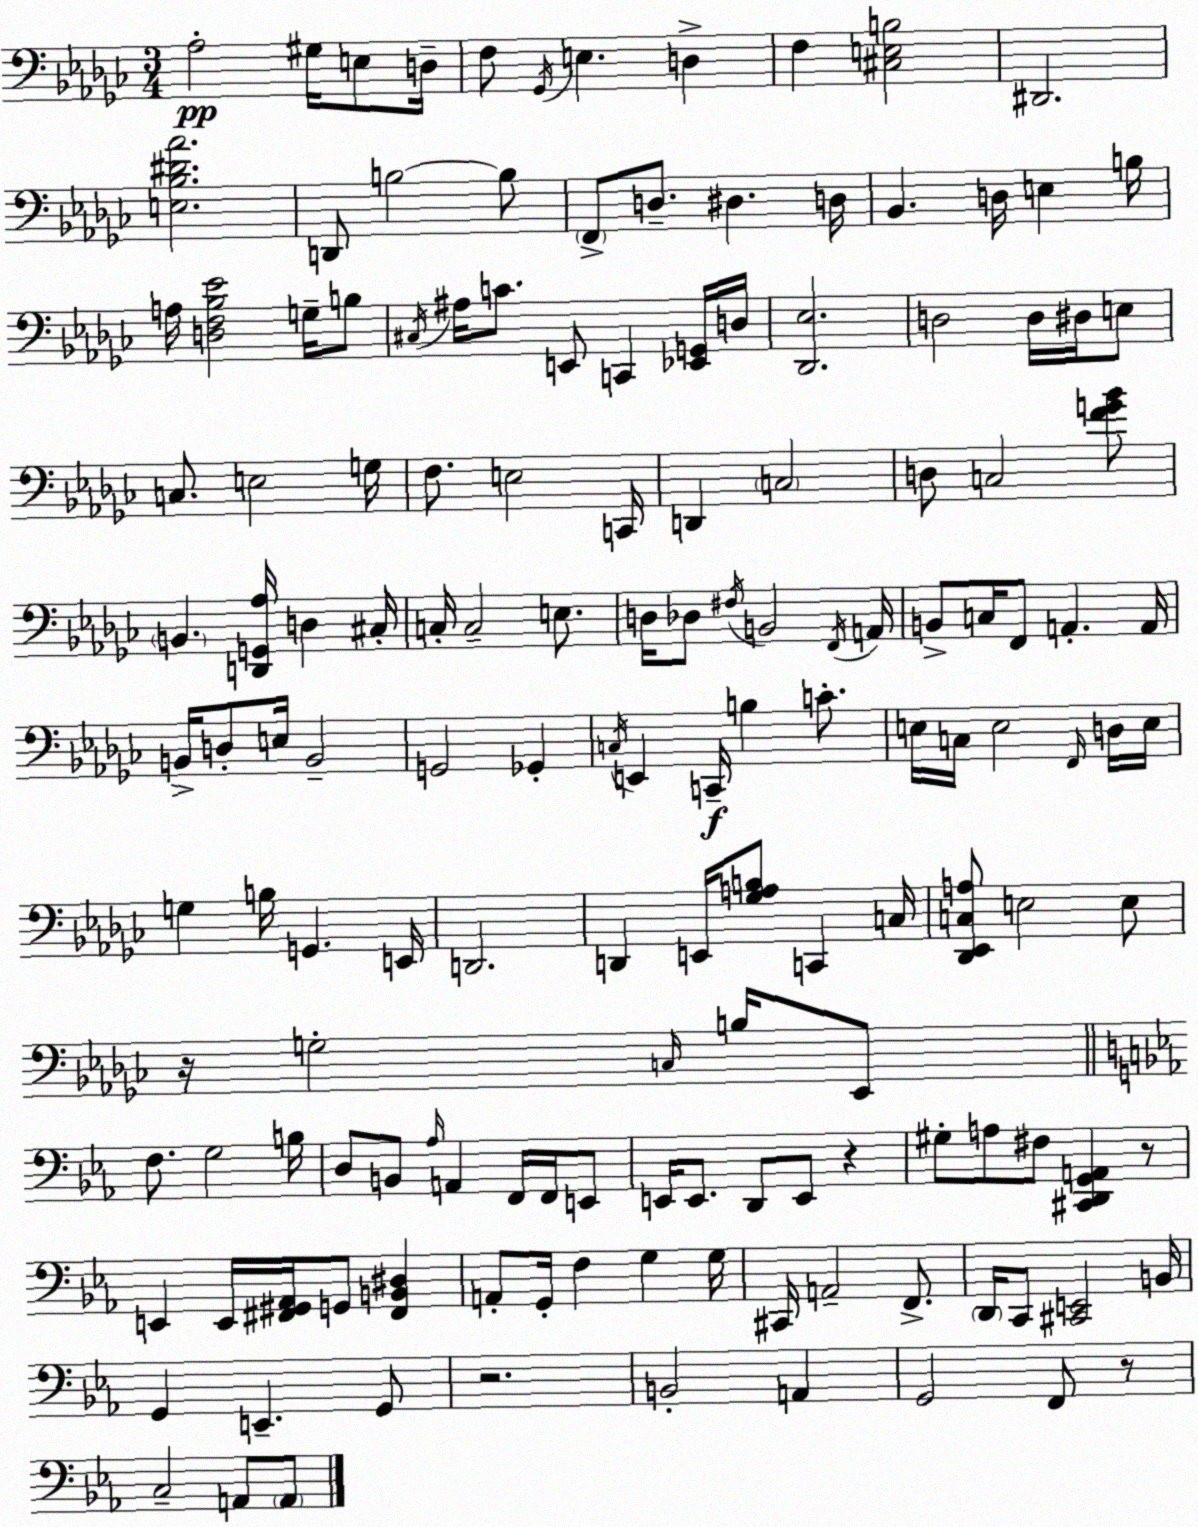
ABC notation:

X:1
T:
M:3/4
L:1/8
K:Ebm clef=bass
!pp!.A,4 ^G,/2 =E, !tenuto!=D,/2 | F, {/G,,/2} =E,3 !accent!=D,2 | F,2 [^C,=E,=B,]4 | ^D,,6 |
[=E,B,^DA]6 | =D,, =B,4- =B, | !accent!F,, !tenuto!=D,3/2 ^D,3 =D,/2 | B,,3 =D,/2 =E,2 =B,/2 |
=A,/2 [=D,F,B,E]4 !tenuto!=G,/2 =B, | {/^C,/2} ^A,/2 =C3/2 =E,, =C,,2 [_E,,=G,,]/2 =D,/2 | [D,,E,]6 | =D,4 =D,/2 ^D,/2 =E, |
=C,3/2 =E,4 =G,/2 | F,3/2 =E,4 =C,,/2 | =D,,2 =C,4 | =D, =C,4 [F=GB] |
=B,,3 [=D,,=G,,A,]/2 =D,2 .^C,/2 | .=C,/2 !tenuto!=C,4 =E,3/2 | =D,/2 _D, {/^F,/2} =B,,4 {/=F,,/2} =A,,/2 | !accent!=B,, =C,/2 F,, .=A,,3 =A,,/2 |
!accent!=B,,/2 .=D, =E,/2 !tenuto!=B,,4 | =G,,4 ._G,,2 | {/=C,/2} =E,,2 !f!!tenuto!=C,,/2 =B,2 .=C3/2 | =E,/2 =C,/2 =E,4 {F,,/2} =D,/2 =E,/2 |
=G,2 =B,/2 =G,,3 =E,,/2 | =D,,6 | =D,,2 =E,,/2 [G,=A,=B,] =C,,2 =C,/2 | [D,,E,,=C,=A,] =E,4 =E, |
z/2 .=G,4 {=C,/2} =B,/2 E,, ||
K:Cm clef=bass
F,3/2 G,4 =B,/2 | D, =B,, {A,/2} =A,,2 F,,/2 F,,/2 =E,, | =E,,/2 =E,,3/2 D,, =E,, z2 | .^G, =A, ^F, [^C,,D,,=G,,=A,,]2 z |
=E,,2 =E,,/2 [^F,,^G,,A,,]/2 =G,, [^F,,=B,,^D,]2 | .=A,, .G,,/2 F,2 G,2 G,/2 | ^C,,/2 !tenuto!=A,,4 !accent!F,,3/2 | D,,/2 C,, [^C,,=E,,]4 =B,,/2 |
G,,2 !tenuto!=E,,3 G,, | z6 | .=B,,4 =A,,2 | G,,4 F,, z |
!tenuto!C,4 =A,, =A,, |]